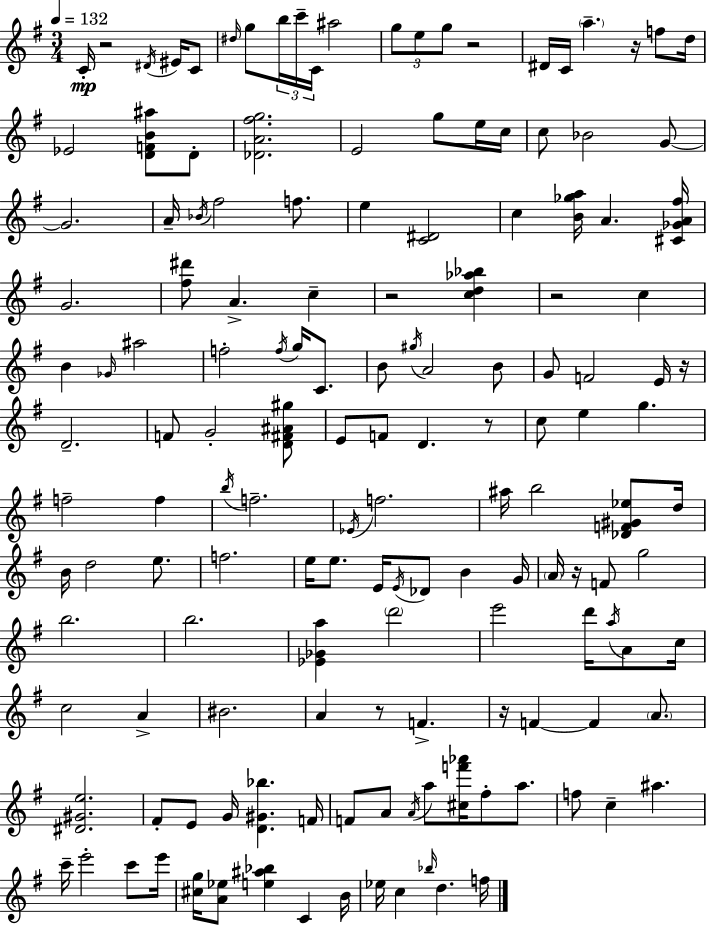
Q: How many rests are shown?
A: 10